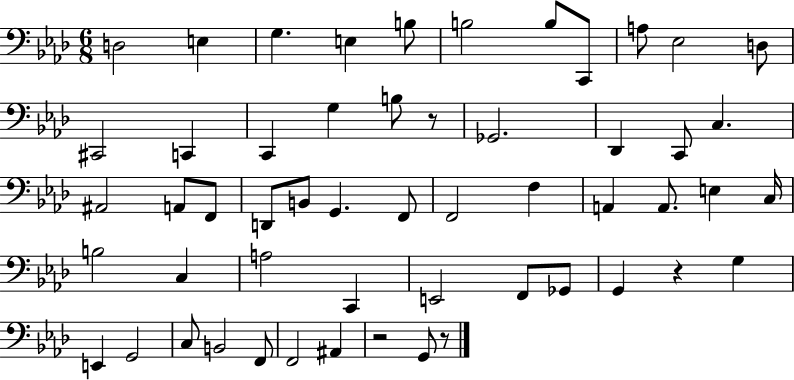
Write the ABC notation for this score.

X:1
T:
M:6/8
L:1/8
K:Ab clef=bass
=D,4 =E,2 | G,3 =E,2 =B, | =B,4 =B, C,, | =A, E,4 =D, |
^C,,4 =C,,2 | C,,2 G,2 =B, z | _G,,6 | D,,2 C,, C,3 |
^A,,4 =A,, F,, | =D,, =B,, G,,3 F,, | F,,4 F,2 | =A,,2 =A,,3/2 =E,2 C,/2 |
=B,4 C,2 | =A,4 C,,2 | =E,,4 F,, _G,, | G,,2 z2 G,2 |
=E,,2 G,,4 | C, =B,,4 F,, | F,,4 ^A,,2 | z4 G,, z |]